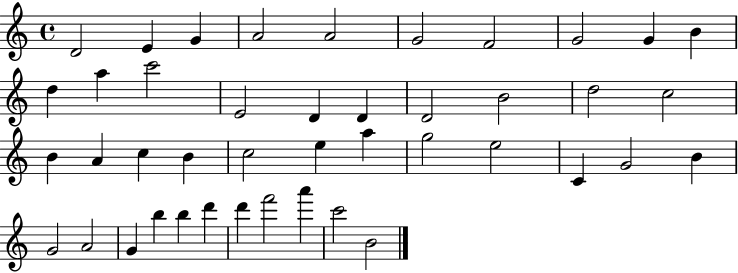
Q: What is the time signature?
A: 4/4